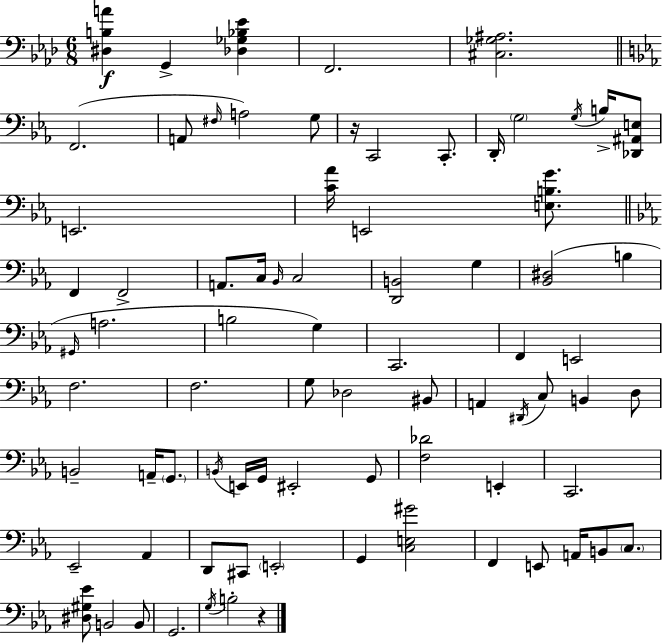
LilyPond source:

{
  \clef bass
  \numericTimeSignature
  \time 6/8
  \key aes \major
  <dis b a'>4\f g,4-> <des ges bes ees'>4 | f,2. | <cis ges ais>2. | \bar "||" \break \key ees \major f,2.( | a,8 \grace { fis16 } a2) g8 | r16 c,2 c,8.-. | d,16-. \parenthesize g2 \acciaccatura { g16 } b16-> <des, ais, e>8 | \break e,2. | <c' aes'>16 e,2 <e b g'>8. | \bar "||" \break \key ees \major f,4 f,2-> | a,8. c16 \grace { bes,16 } c2 | <d, b,>2 g4 | <bes, dis>2( b4 | \break \grace { gis,16 } a2. | b2 g4) | c,2. | f,4 e,2 | \break f2. | f2. | g8 des2 bis,8 | a,4 \acciaccatura { dis,16 } c8 b,4 d8 | \break b,2-- a,16-- \parenthesize g,8. | \acciaccatura { b,16 } e,16 g,16 eis,2-. g,8 | <f des'>2 e,4-. | c,2. | \break ees,2-- aes,4 | d,8 cis,8 \parenthesize e,2-. | g,4 <c e gis'>2 | f,4 e,8 a,16 b,8 \parenthesize c8. | \break <dis gis ees'>8 b,2 b,8 | g,2. | \acciaccatura { g16 } b2-. r4 | \bar "|."
}